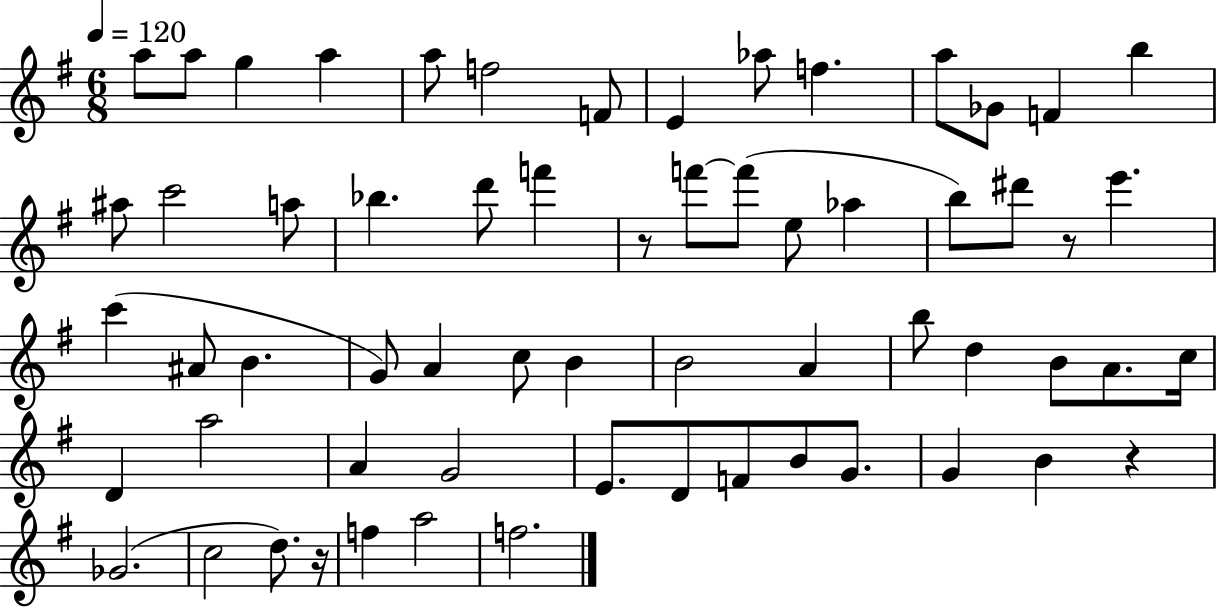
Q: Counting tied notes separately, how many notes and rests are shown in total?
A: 62